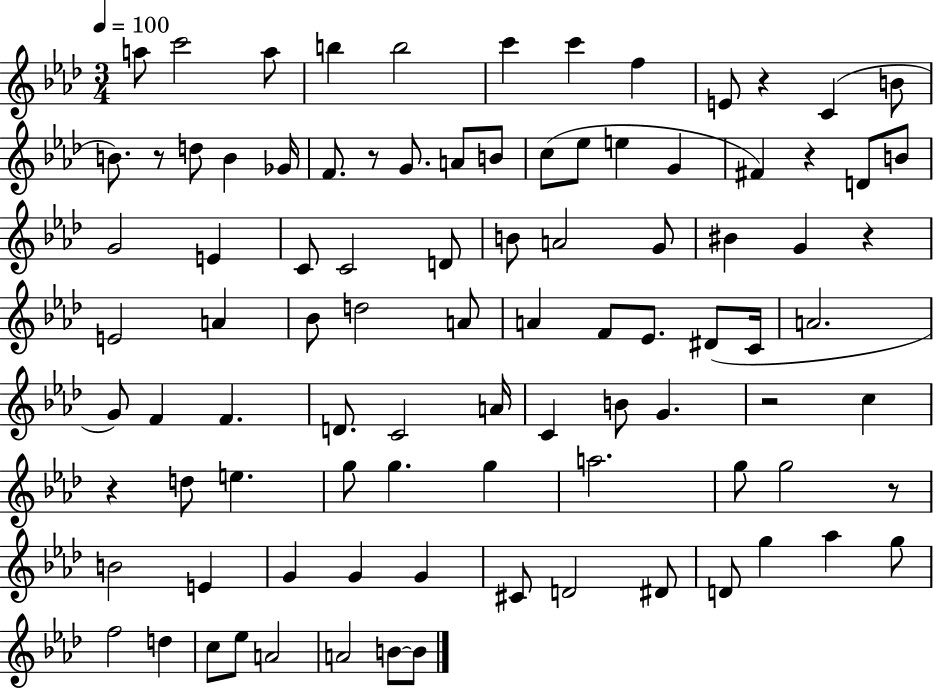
{
  \clef treble
  \numericTimeSignature
  \time 3/4
  \key aes \major
  \tempo 4 = 100
  a''8 c'''2 a''8 | b''4 b''2 | c'''4 c'''4 f''4 | e'8 r4 c'4( b'8 | \break b'8.) r8 d''8 b'4 ges'16 | f'8. r8 g'8. a'8 b'8 | c''8( ees''8 e''4 g'4 | fis'4) r4 d'8 b'8 | \break g'2 e'4 | c'8 c'2 d'8 | b'8 a'2 g'8 | bis'4 g'4 r4 | \break e'2 a'4 | bes'8 d''2 a'8 | a'4 f'8 ees'8. dis'8( c'16 | a'2. | \break g'8) f'4 f'4. | d'8. c'2 a'16 | c'4 b'8 g'4. | r2 c''4 | \break r4 d''8 e''4. | g''8 g''4. g''4 | a''2. | g''8 g''2 r8 | \break b'2 e'4 | g'4 g'4 g'4 | cis'8 d'2 dis'8 | d'8 g''4 aes''4 g''8 | \break f''2 d''4 | c''8 ees''8 a'2 | a'2 b'8~ b'8 | \bar "|."
}